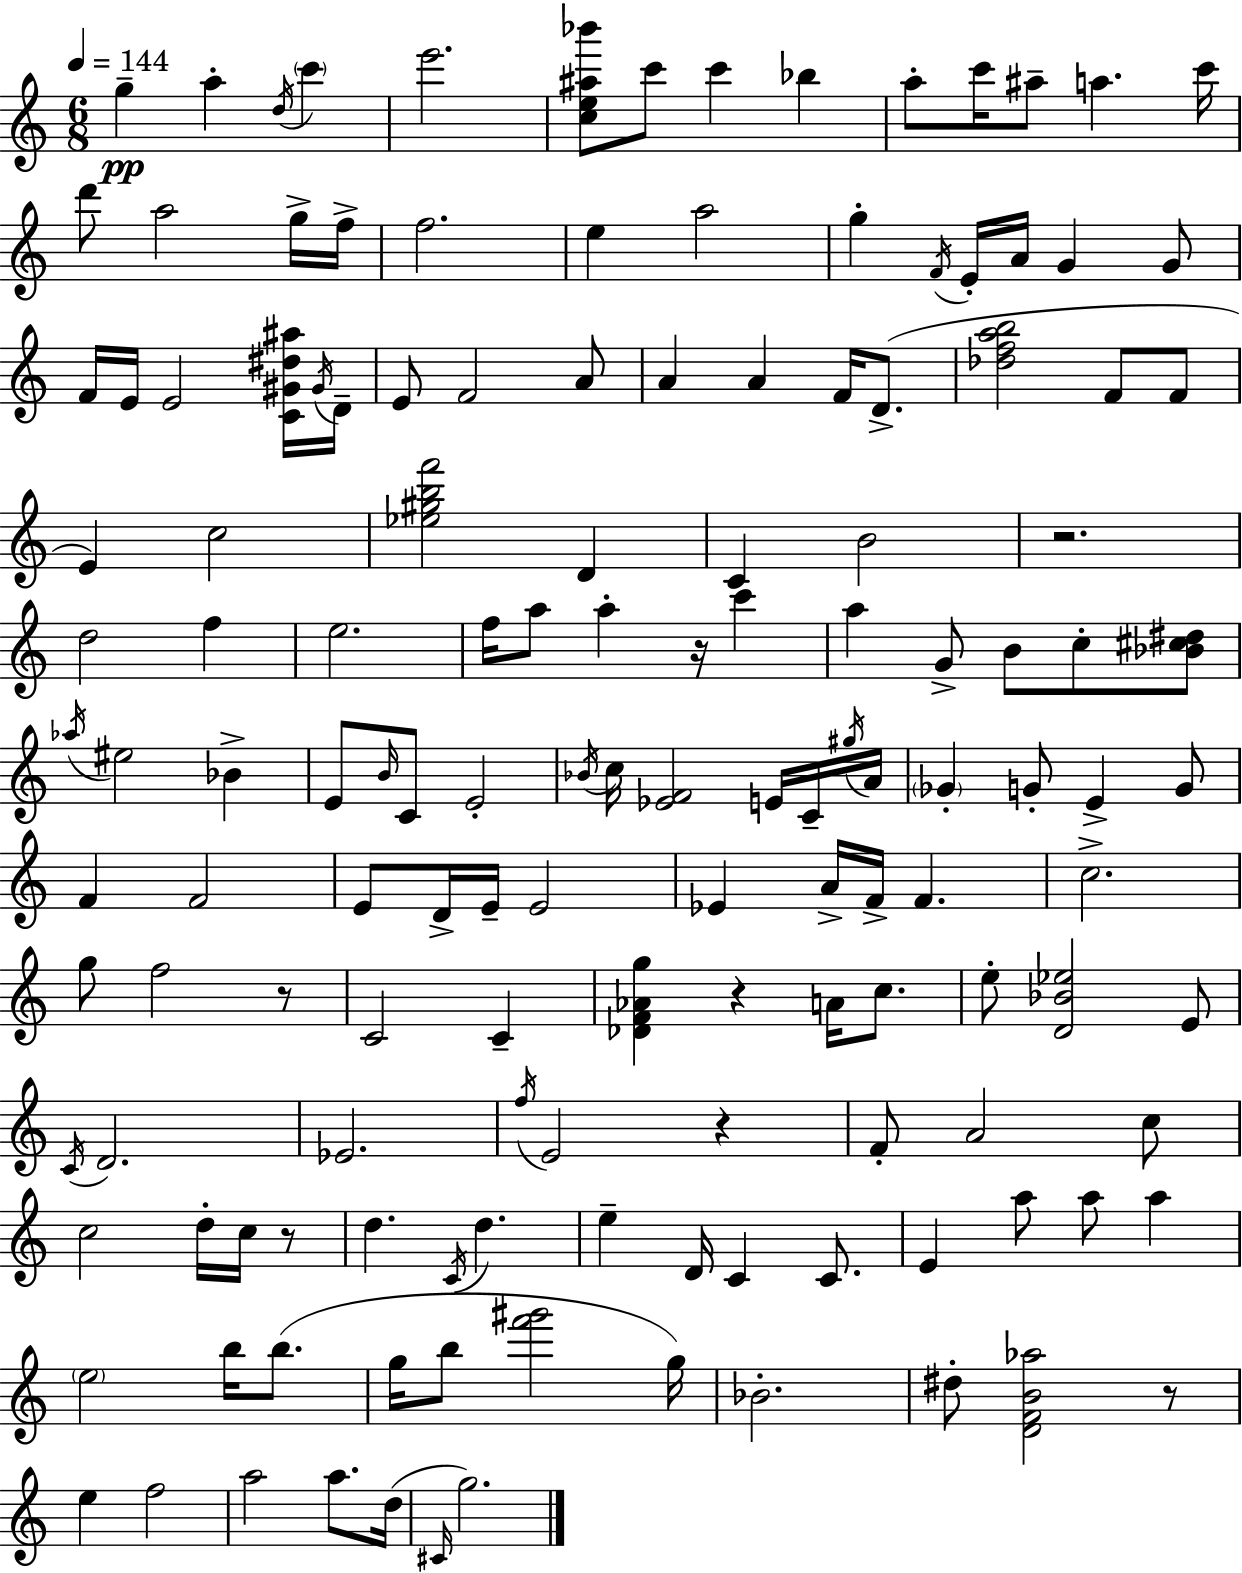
{
  \clef treble
  \numericTimeSignature
  \time 6/8
  \key a \minor
  \tempo 4 = 144
  g''4--\pp a''4-. \acciaccatura { d''16 } \parenthesize c'''4 | e'''2. | <c'' e'' ais'' bes'''>8 c'''8 c'''4 bes''4 | a''8-. c'''16 ais''8-- a''4. c'''16 | \break d'''8 a''2 g''16-> f''16-> | f''2. | e''4 a''2 | g''4-. \acciaccatura { f'16 } e'16-. a'16 g'4 g'8 | \break f'16 e'16 e'2 <c' gis' dis'' ais''>16 \acciaccatura { gis'16 } d'16-- | e'8 f'2 a'8 | a'4 a'4 f'16 d'8.->( | <des'' f'' a'' b''>2 f'8 f'8 | \break e'4) c''2 | <ees'' gis'' b'' f'''>2 d'4 | c'4 b'2 | r2. | \break d''2 f''4 | e''2. | f''16 a''8 a''4-. r16 c'''4 | a''4 g'8-> b'8 c''8-. <bes' cis'' dis''>8 | \break \acciaccatura { aes''16 } eis''2 bes'4-> | e'8 \grace { b'16 } c'8 e'2-. | \acciaccatura { bes'16 } c''16 <ees' f'>2 e'16 c'16-- \acciaccatura { gis''16 } a'16 | \parenthesize ges'4-. g'8-. e'4-> g'8 | \break f'4 f'2 | e'8 d'16-> e'16-- e'2 | ees'4 a'16-> f'16-> f'4. | c''2.-> | \break g''8 f''2 r8 | c'2 c'4-- | <des' f' aes' g''>4 r4 a'16 c''8. | e''8-. <d' bes' ees''>2 e'8 | \break \acciaccatura { c'16 } d'2. | ees'2. | \acciaccatura { f''16 } e'2 r4 | f'8-. a'2 c''8 | \break c''2 d''16-. c''16 r8 | d''4. \acciaccatura { c'16 } d''4. | e''4-- d'16 c'4 c'8. | e'4 a''8 a''8 a''4 | \break \parenthesize e''2 b''16 b''8.( | g''16 b''8 <f''' gis'''>2 g''16) | bes'2.-. | dis''8-. <d' f' b' aes''>2 r8 | \break e''4 f''2 | a''2 a''8. d''16( | \grace { cis'16 } g''2.) | \bar "|."
}